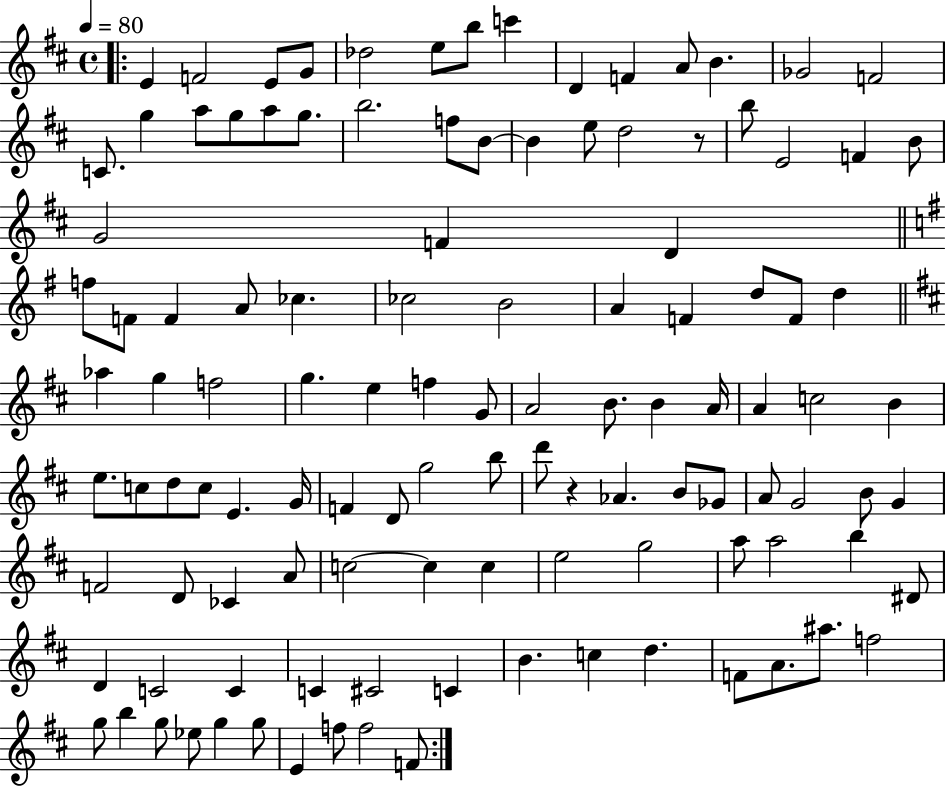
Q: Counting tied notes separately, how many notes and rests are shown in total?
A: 115